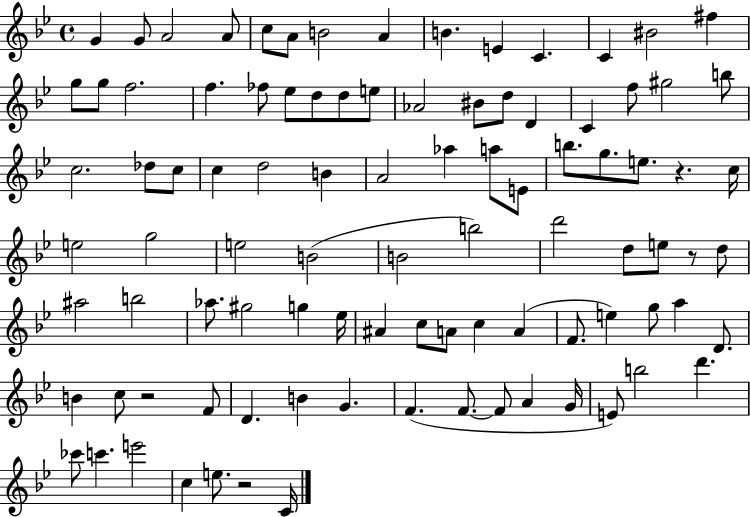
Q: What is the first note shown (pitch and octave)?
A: G4